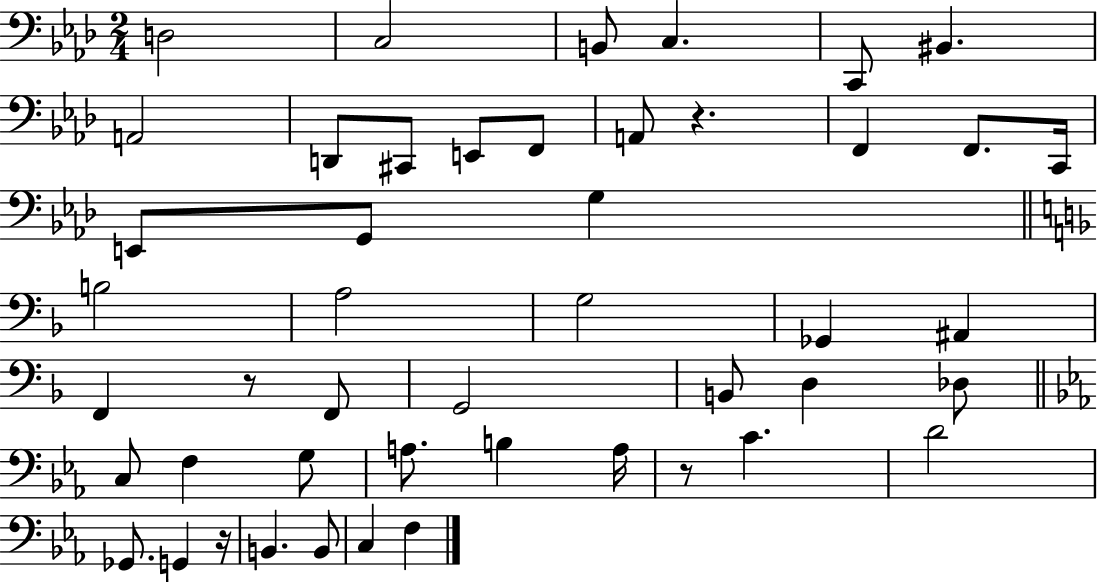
X:1
T:
M:2/4
L:1/8
K:Ab clef=bass
=D,4 | C,4 | =B,, C,3 | C,, ^B,,3 |
=A,,4 | =D,, ^C,, =E,, F,, | =A,, z3 | F,,2 F,,3/2 C,,/2 |
=E,, G,, G,2 ||
K:F clef=bass
=B,4 | A,4 | G,4 | _G,,2 ^A,,2 |
F,,2 z F,, | G,,4 | =B,, D,2 _D, ||
K:Eb clef=bass
C, F,2 G, | =A,3/2 =B,2 =A,/2 | z C3 | D4 |
_G,,3/2 =G,,2 z/2 | =B,,3 =B,, | C,2 F,2 |]